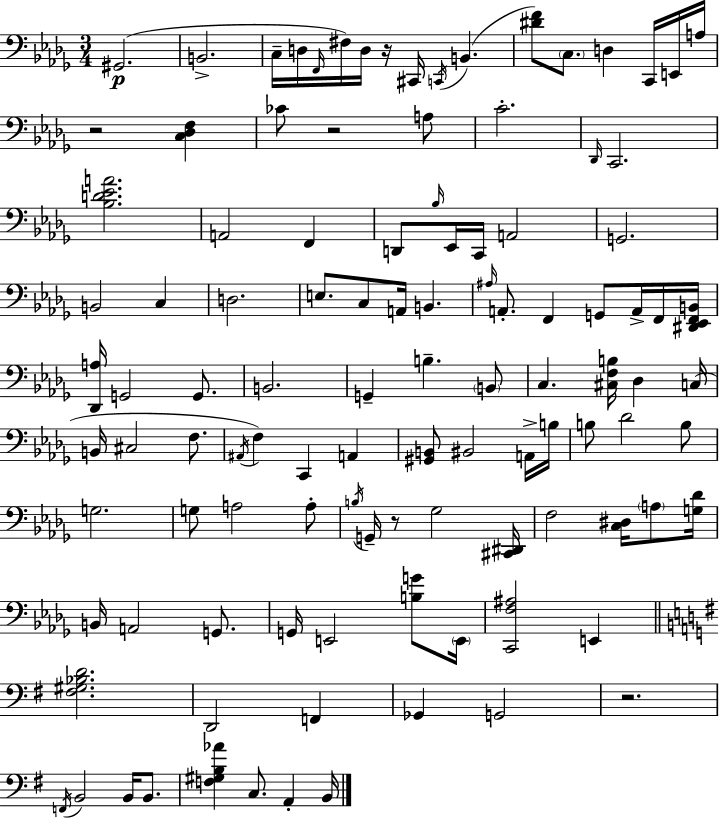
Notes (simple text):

G#2/h. B2/h. C3/s D3/s {F2/s} F#3/s D3/s R/s C#2/s {C2/s} B2/q. [D#4,F4]/e C3/e. D3/q C2/s E2/s A3/s R/h [C3,Db3,F3]/q Cb4/e R/h A3/e C4/h. {Db2/s} C2/h. [Bb3,D4,Eb4,A4]/h. A2/h F2/q D2/e {Bb3/s} Eb2/s C2/s A2/h G2/h. B2/h C3/q D3/h. E3/e. C3/e A2/s B2/q. {A#3/s} A2/e. F2/q G2/e A2/s F2/s [D#2,Eb2,F2,B2]/s [Db2,A3]/s G2/h G2/e. B2/h. G2/q B3/q. B2/e C3/q. [C#3,F3,B3]/s Db3/q C3/s B2/s C#3/h F3/e. {A#2/s} F3/q C2/q A2/q [G#2,B2]/e B#2/h A2/s B3/s B3/e Db4/h B3/e G3/h. G3/e A3/h A3/e {B3/s} G2/s R/e Gb3/h [C#2,D#2]/s F3/h [C3,D#3]/s A3/e [G3,Db4]/s B2/s A2/h G2/e. G2/s E2/h [B3,G4]/e E2/s [C2,F3,A#3]/h E2/q [F#3,G#3,Bb3,D4]/h. D2/h F2/q Gb2/q G2/h R/h. {F2/s} B2/h B2/s B2/e. [F3,G#3,B3,Ab4]/q C3/e. A2/q B2/s